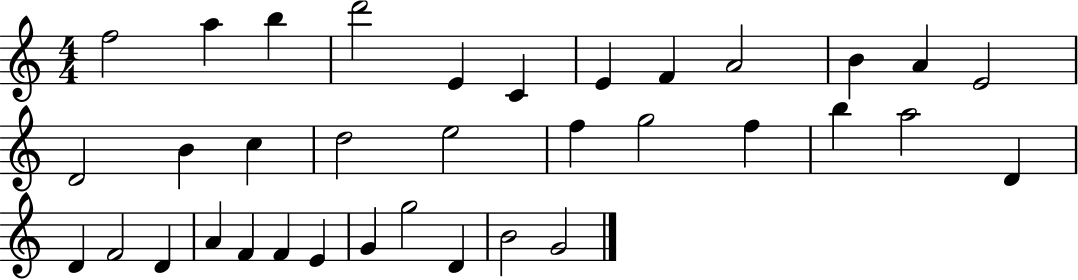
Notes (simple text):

F5/h A5/q B5/q D6/h E4/q C4/q E4/q F4/q A4/h B4/q A4/q E4/h D4/h B4/q C5/q D5/h E5/h F5/q G5/h F5/q B5/q A5/h D4/q D4/q F4/h D4/q A4/q F4/q F4/q E4/q G4/q G5/h D4/q B4/h G4/h